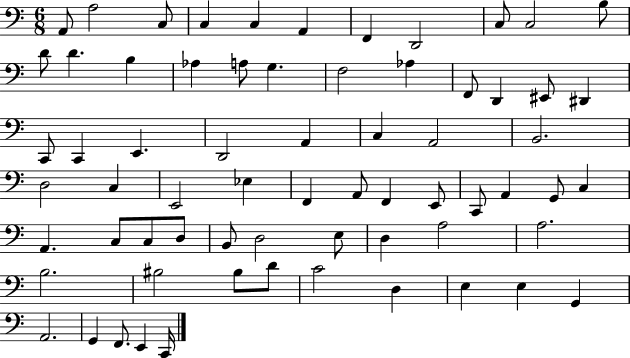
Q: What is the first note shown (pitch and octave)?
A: A2